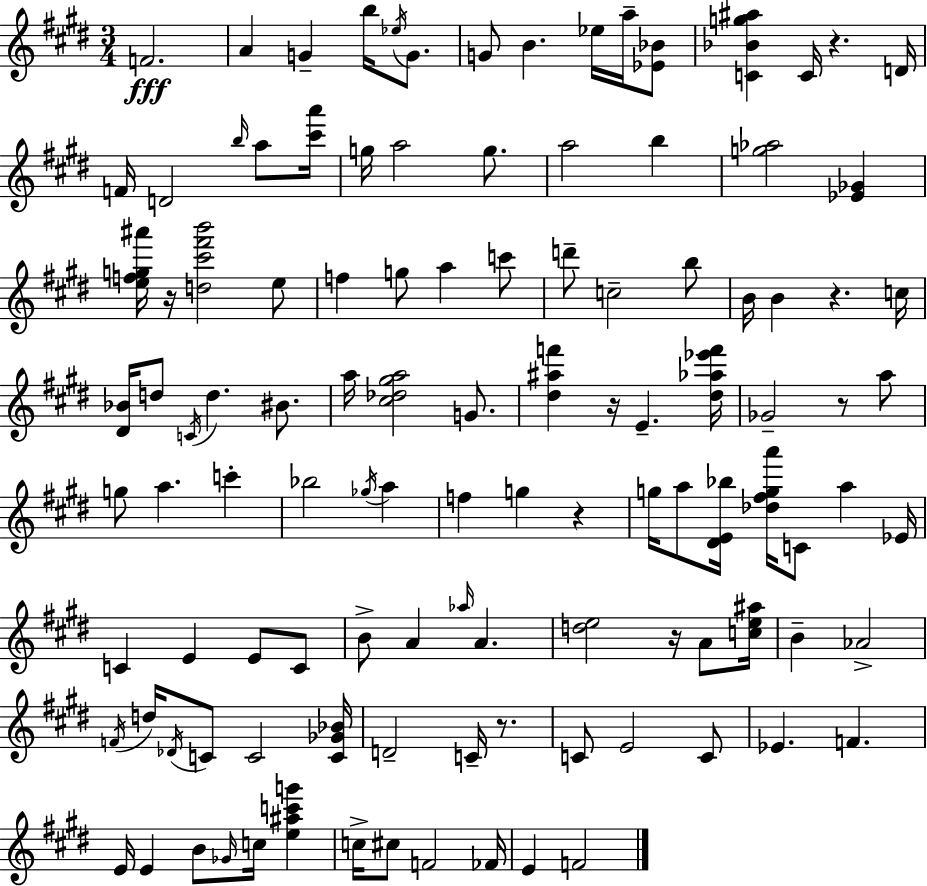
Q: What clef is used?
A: treble